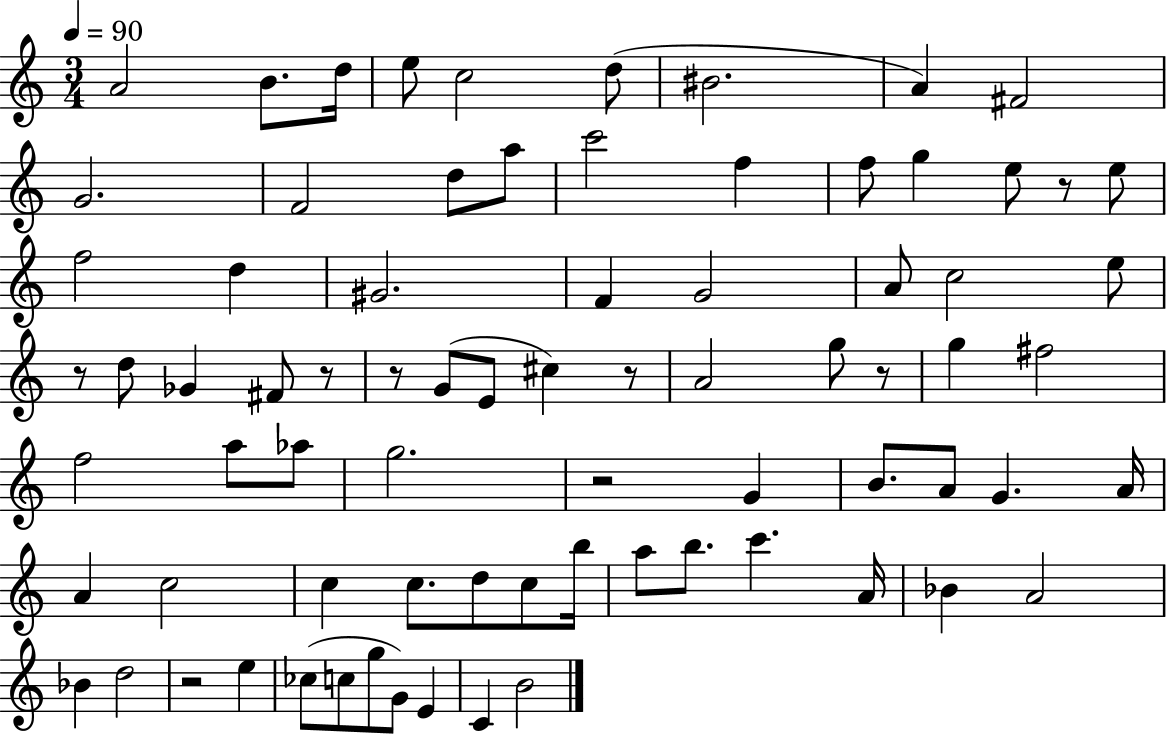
A4/h B4/e. D5/s E5/e C5/h D5/e B#4/h. A4/q F#4/h G4/h. F4/h D5/e A5/e C6/h F5/q F5/e G5/q E5/e R/e E5/e F5/h D5/q G#4/h. F4/q G4/h A4/e C5/h E5/e R/e D5/e Gb4/q F#4/e R/e R/e G4/e E4/e C#5/q R/e A4/h G5/e R/e G5/q F#5/h F5/h A5/e Ab5/e G5/h. R/h G4/q B4/e. A4/e G4/q. A4/s A4/q C5/h C5/q C5/e. D5/e C5/e B5/s A5/e B5/e. C6/q. A4/s Bb4/q A4/h Bb4/q D5/h R/h E5/q Cb5/e C5/e G5/e G4/e E4/q C4/q B4/h